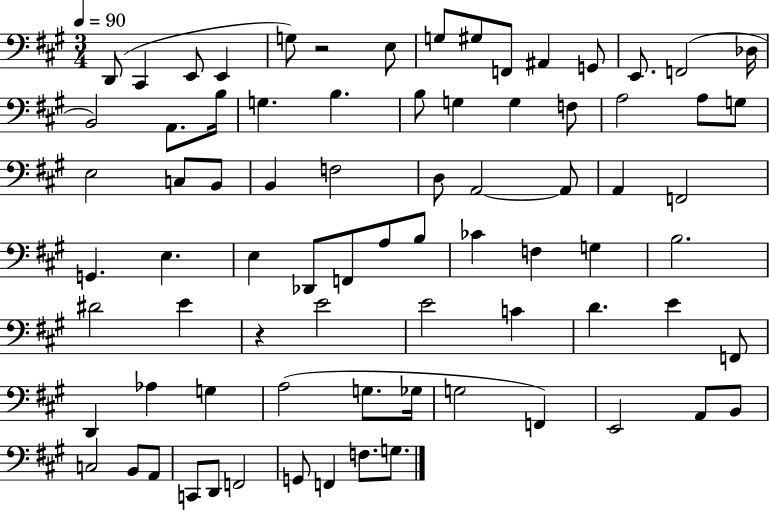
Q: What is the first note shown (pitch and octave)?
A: D2